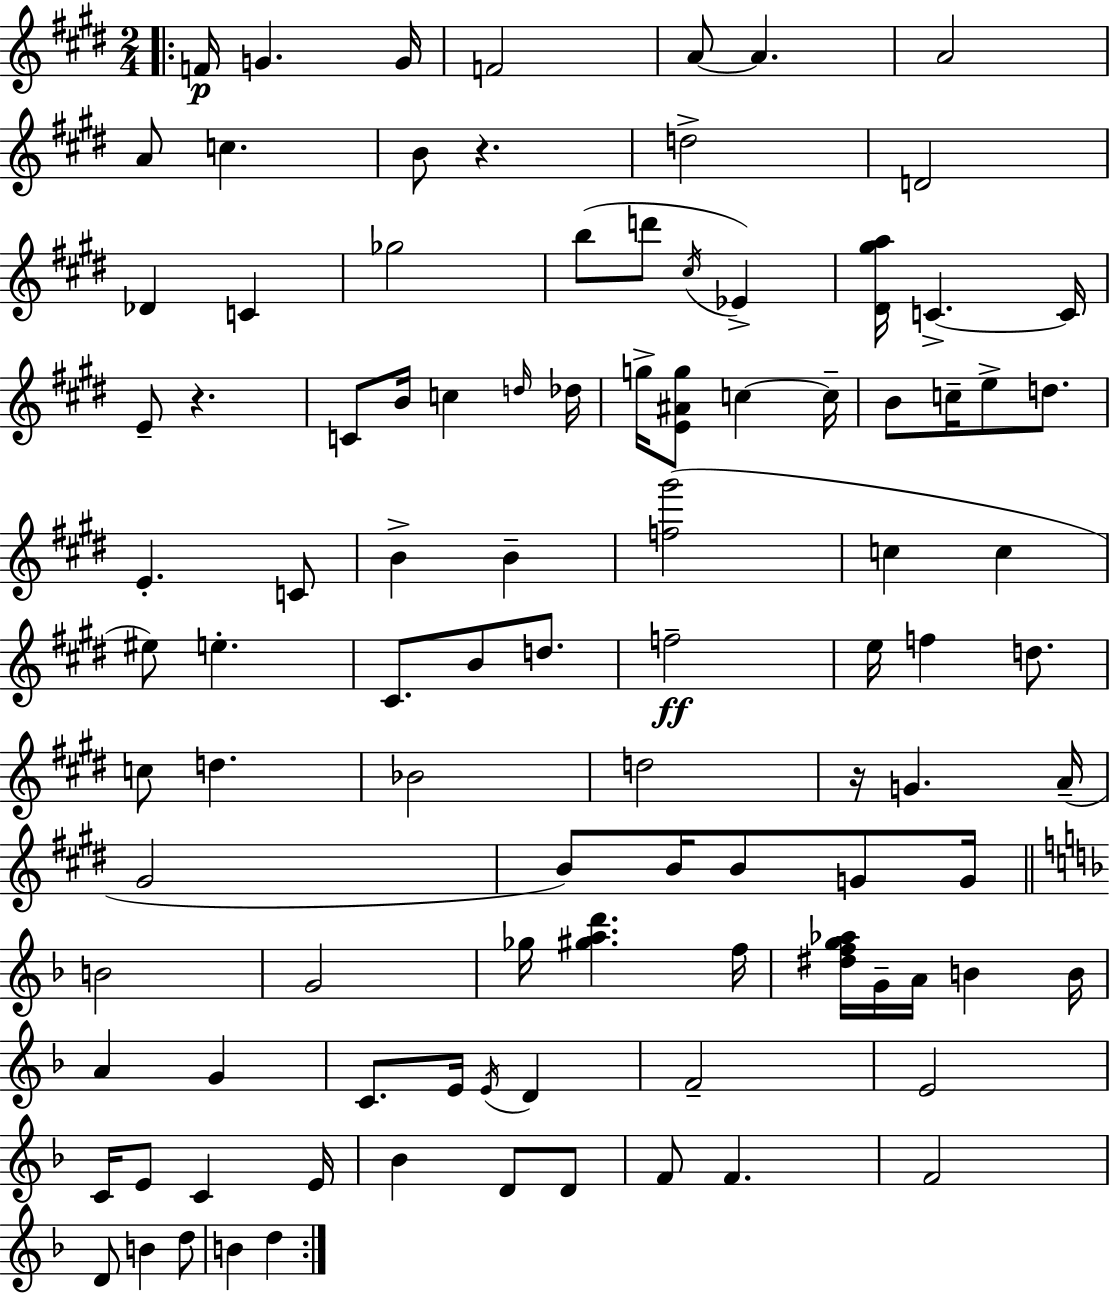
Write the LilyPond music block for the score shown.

{
  \clef treble
  \numericTimeSignature
  \time 2/4
  \key e \major
  \repeat volta 2 { \bar ".|:" f'16\p g'4. g'16 | f'2 | a'8~ a'4. | a'2 | \break a'8 c''4. | b'8 r4. | d''2-> | d'2 | \break des'4 c'4 | ges''2 | b''8( d'''8 \acciaccatura { cis''16 }) ees'4-> | <dis' gis'' a''>16 c'4.->~ c'16 | \break e'8-- r4. | c'8 b'16 c''4 \grace { d''16 } des''16 | g''16-> <e' ais' g''>8 c''4~ c''16-- | b'8 c''16-- e''8-> d''8. | \break e'4.-. c'8 | b'4-> b'4-- | <f'' gis'''>2( | c''4 c''4 | \break eis''8) e''4.-. | cis'8. b'8 d''8. | f''2--\ff | e''16 f''4 d''8. | \break c''8 d''4. | bes'2 | d''2 | r16 g'4. a'16--( | \break gis'2 | b'8) b'16 b'8 g'8 g'16 | \bar "||" \break \key f \major b'2 | g'2 | ges''16 <gis'' a'' d'''>4. f''16 | <dis'' f'' g'' aes''>16 g'16-- a'16 b'4 b'16 | \break a'4 g'4 | c'8. e'16 \acciaccatura { e'16 } d'4 | f'2-- | e'2 | \break c'16 e'8 c'4 e'16 | bes'4 d'8 d'8 | f'8 f'4. | f'2 | \break d'8 b'4 d''8 | b'4 d''4 | }
}